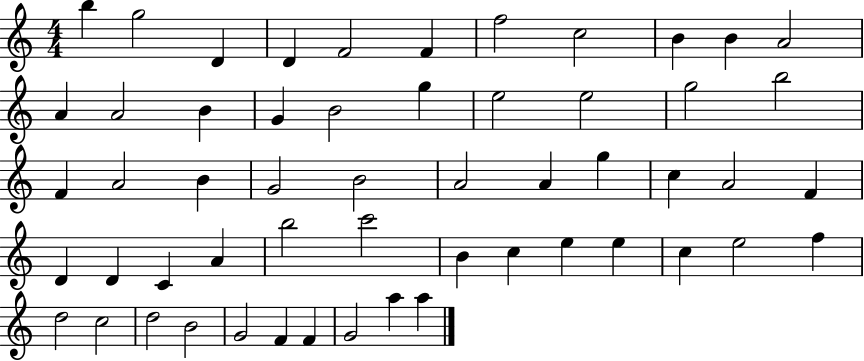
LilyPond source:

{
  \clef treble
  \numericTimeSignature
  \time 4/4
  \key c \major
  b''4 g''2 d'4 | d'4 f'2 f'4 | f''2 c''2 | b'4 b'4 a'2 | \break a'4 a'2 b'4 | g'4 b'2 g''4 | e''2 e''2 | g''2 b''2 | \break f'4 a'2 b'4 | g'2 b'2 | a'2 a'4 g''4 | c''4 a'2 f'4 | \break d'4 d'4 c'4 a'4 | b''2 c'''2 | b'4 c''4 e''4 e''4 | c''4 e''2 f''4 | \break d''2 c''2 | d''2 b'2 | g'2 f'4 f'4 | g'2 a''4 a''4 | \break \bar "|."
}